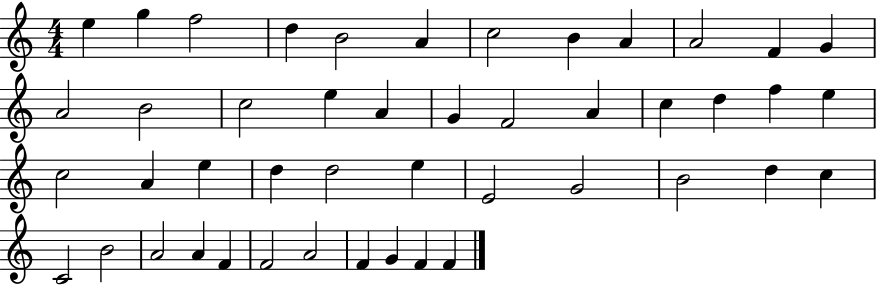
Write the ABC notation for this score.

X:1
T:
M:4/4
L:1/8
K:C
e2 g2 f4 | d2 B4 A2 | c4 B2 A2 | A4 F2 G2 |
A4 B4 | c4 e2 A2 | G2 F4 A2 | c2 d2 f2 e2 |
c4 A2 e2 | d2 d4 e2 | E4 G4 | B4 d2 c2 |
C4 B4 | A4 A2 F2 | F4 A4 | F2 G2 F2 F2 |]